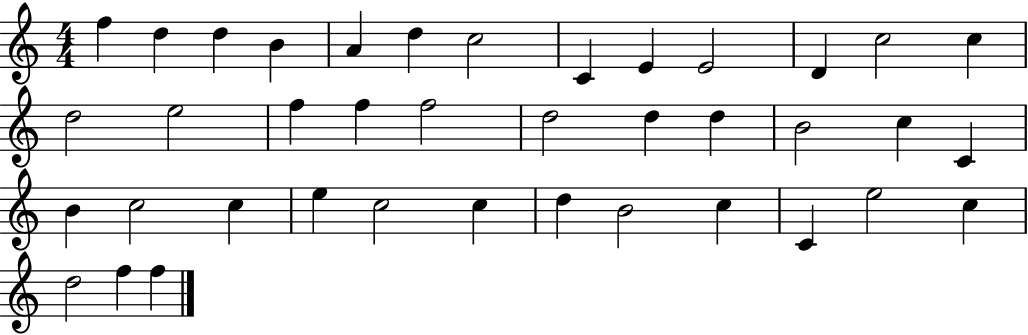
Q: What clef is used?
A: treble